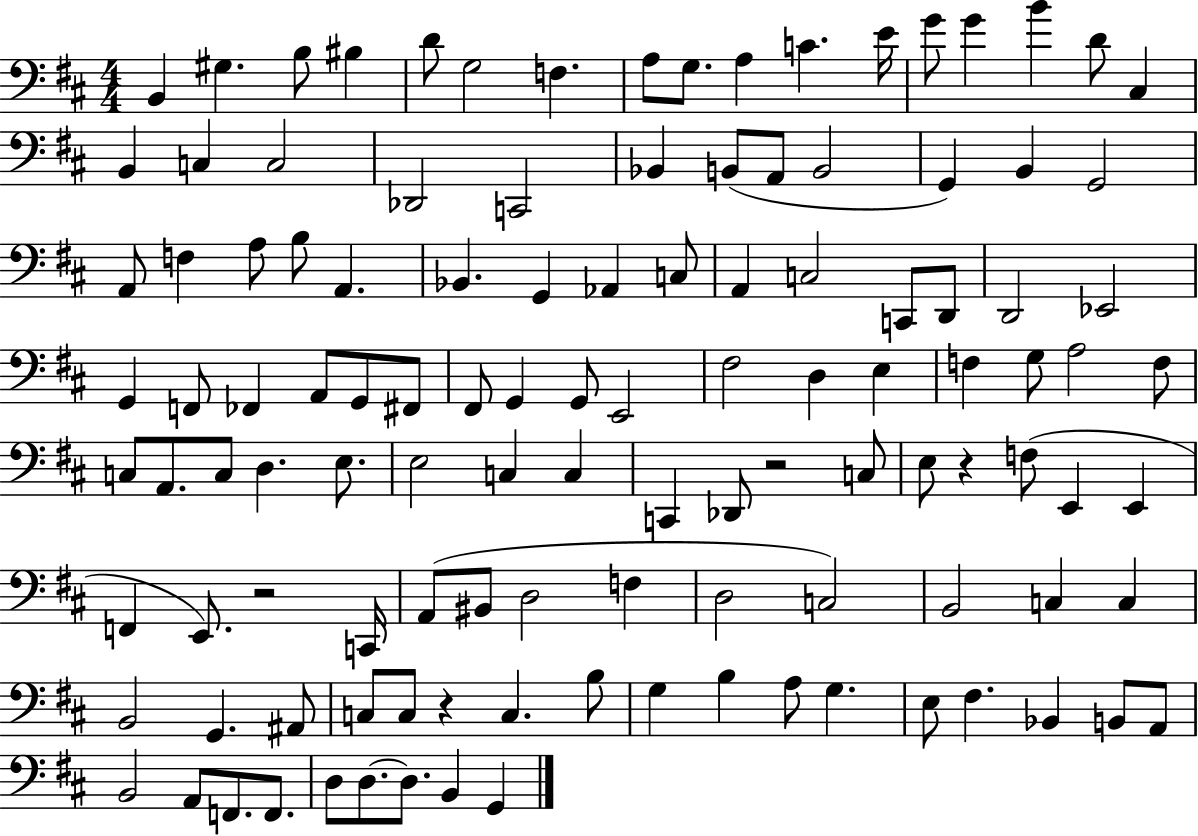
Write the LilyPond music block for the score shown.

{
  \clef bass
  \numericTimeSignature
  \time 4/4
  \key d \major
  b,4 gis4. b8 bis4 | d'8 g2 f4. | a8 g8. a4 c'4. e'16 | g'8 g'4 b'4 d'8 cis4 | \break b,4 c4 c2 | des,2 c,2 | bes,4 b,8( a,8 b,2 | g,4) b,4 g,2 | \break a,8 f4 a8 b8 a,4. | bes,4. g,4 aes,4 c8 | a,4 c2 c,8 d,8 | d,2 ees,2 | \break g,4 f,8 fes,4 a,8 g,8 fis,8 | fis,8 g,4 g,8 e,2 | fis2 d4 e4 | f4 g8 a2 f8 | \break c8 a,8. c8 d4. e8. | e2 c4 c4 | c,4 des,8 r2 c8 | e8 r4 f8( e,4 e,4 | \break f,4 e,8.) r2 c,16 | a,8( bis,8 d2 f4 | d2 c2) | b,2 c4 c4 | \break b,2 g,4. ais,8 | c8 c8 r4 c4. b8 | g4 b4 a8 g4. | e8 fis4. bes,4 b,8 a,8 | \break b,2 a,8 f,8. f,8. | d8 d8.~ d8. b,4 g,4 | \bar "|."
}